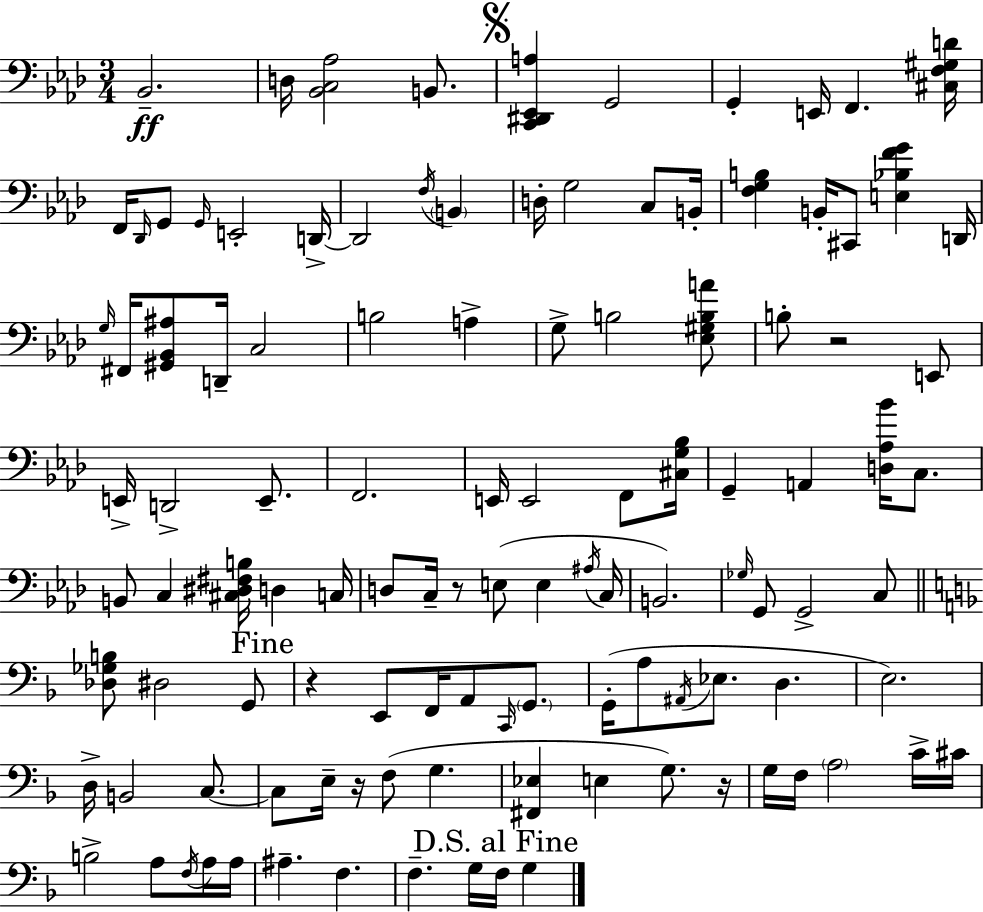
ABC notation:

X:1
T:
M:3/4
L:1/8
K:Ab clef=bass
!ff!!tenuto!B,,6 | =D,/2 [B,,C,A,]4 =B,,3/2 !segno!| [C,,^D,,E,,=A,]2 G,,4 | .G,,2 =E,,/2 F,,3 [^C,F,^G,=D]/2 |
F,,/2 {D,,/2} G,, {G,,/2} .=E,,4 !accent!=D,,/2- | =D,,4 {/F,/2} =B,,2 | .=D,/2 G,4 C, .=B,,/2 | [F,G,=B,]2 .=B,,/2 ^C,, [=E,_B,FG]2 =D,,/2 |
{G,/2} ^F,,/2 [^G,,B,,^A,] !tenuto!=D,,/2 C,4 | =B,4 !accent!=A,2 | !accent!G, =B,4 [E,^G,=B,=A] | .=B, z4 =E,, |
!accent!=E,,/2 !accent!=D,,4 !tenuto!=E,,3/2 | F,,6 | =E,,/2 =E,,4 F,, [^C,G,B,]/2 | !tenuto!G,,2 =A,,2 [=D,_A,B]/2 C,3/2 |
=B,, C,2 [^C,^D,^F,=B,]/2 =D,2 =C,/2 | =D, !tenuto!C,/2 z (=E, =E,2 {/^A,/2} C,/2 | =B,,6) | {_G,/2} =G,, !accent!=G,,4 C, ||
K:F clef=bass
[_D,_G,=B,] ^D,4 =G,, "^Fine"| z2 E,, F,,/2 A,, {C,,/2} G,,3/2 | (.G,,/2 A, {/^A,,/2} _E,3/2 D,3 | E,6) |
!accent!D,/2 =B,,4 C,3/2- | C, !tenuto!E,/2 z/2 (F, G,3 | [^F,,_E,]2 =E,2 G,3/2) z/2 | G,/2 F,/2 A,4 !accent!C/2 ^C/2 |
!accent!=B,4 A, {/F,/2} A,/2 A,/2 | !tenuto!^A,3 F,3 | !tenuto!F,3 G,/2 F,/2 G,2 "^D.S. al Fine"|]